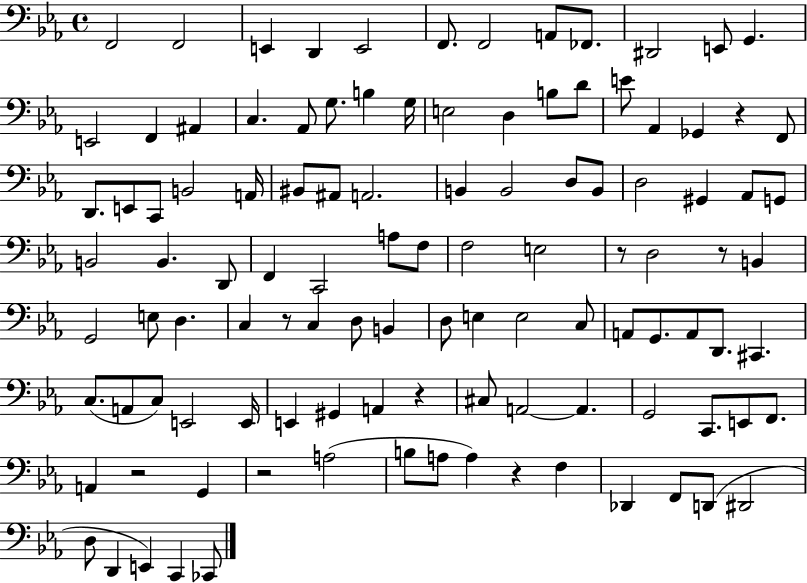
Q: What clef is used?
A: bass